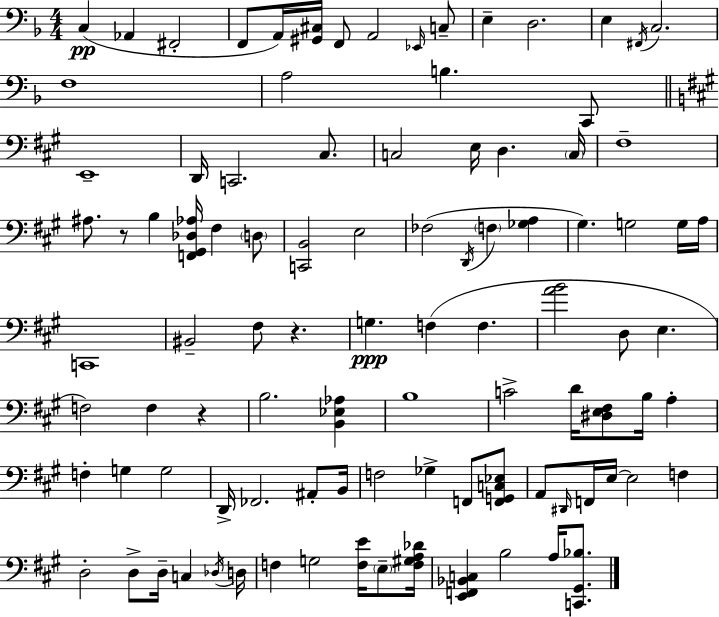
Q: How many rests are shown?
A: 3